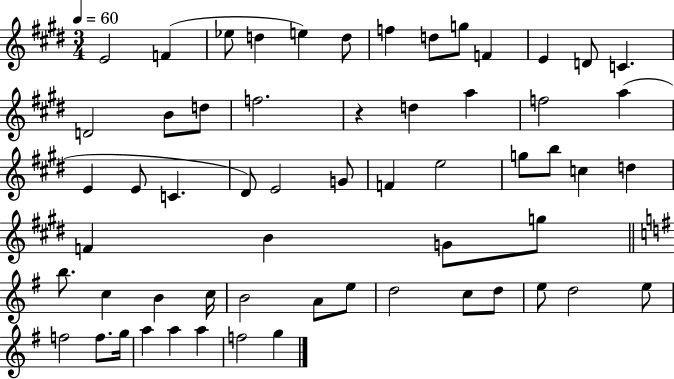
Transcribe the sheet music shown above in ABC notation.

X:1
T:
M:3/4
L:1/8
Q:1/4=60
K:E
E4 (=F2 | _e =d2 =e2) =d | =f2 =d =g =F2 | E2 =D =C3 |
=D4 B =d | =f6 | z2 =d2 a2 | =f4 (a2 |
E2 E =C3 | D) E4 =G | =F2 e4 | =g b =c2 =d2 |
=F2 B2 =G =g ||
K:G
b3/2 c2 B2 c/2 | B4 A e | d4 c d | e d4 e |
=f4 =f3/2 g/2 | a2 a2 a2 | =f4 g2 |]